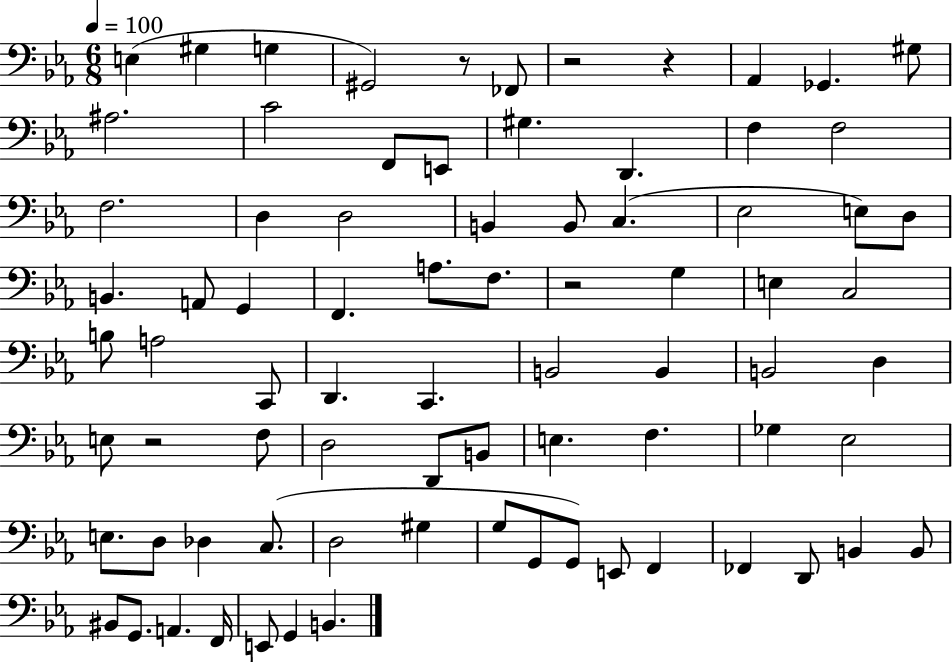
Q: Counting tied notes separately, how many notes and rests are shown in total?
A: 79